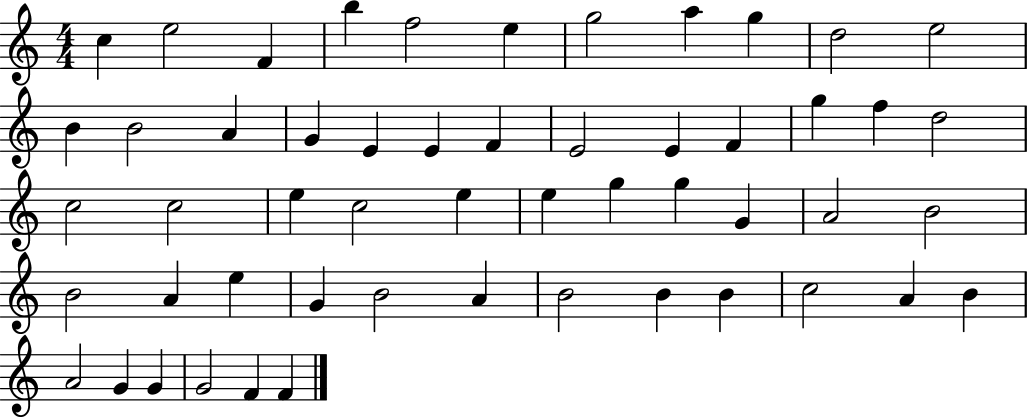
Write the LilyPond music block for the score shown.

{
  \clef treble
  \numericTimeSignature
  \time 4/4
  \key c \major
  c''4 e''2 f'4 | b''4 f''2 e''4 | g''2 a''4 g''4 | d''2 e''2 | \break b'4 b'2 a'4 | g'4 e'4 e'4 f'4 | e'2 e'4 f'4 | g''4 f''4 d''2 | \break c''2 c''2 | e''4 c''2 e''4 | e''4 g''4 g''4 g'4 | a'2 b'2 | \break b'2 a'4 e''4 | g'4 b'2 a'4 | b'2 b'4 b'4 | c''2 a'4 b'4 | \break a'2 g'4 g'4 | g'2 f'4 f'4 | \bar "|."
}